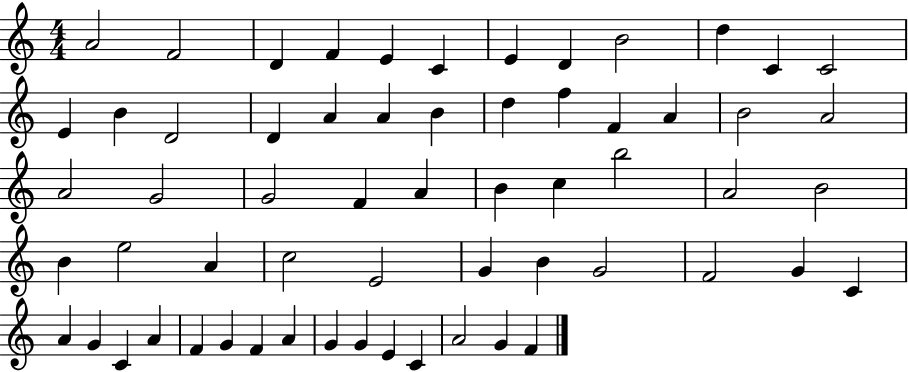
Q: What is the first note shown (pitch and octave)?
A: A4